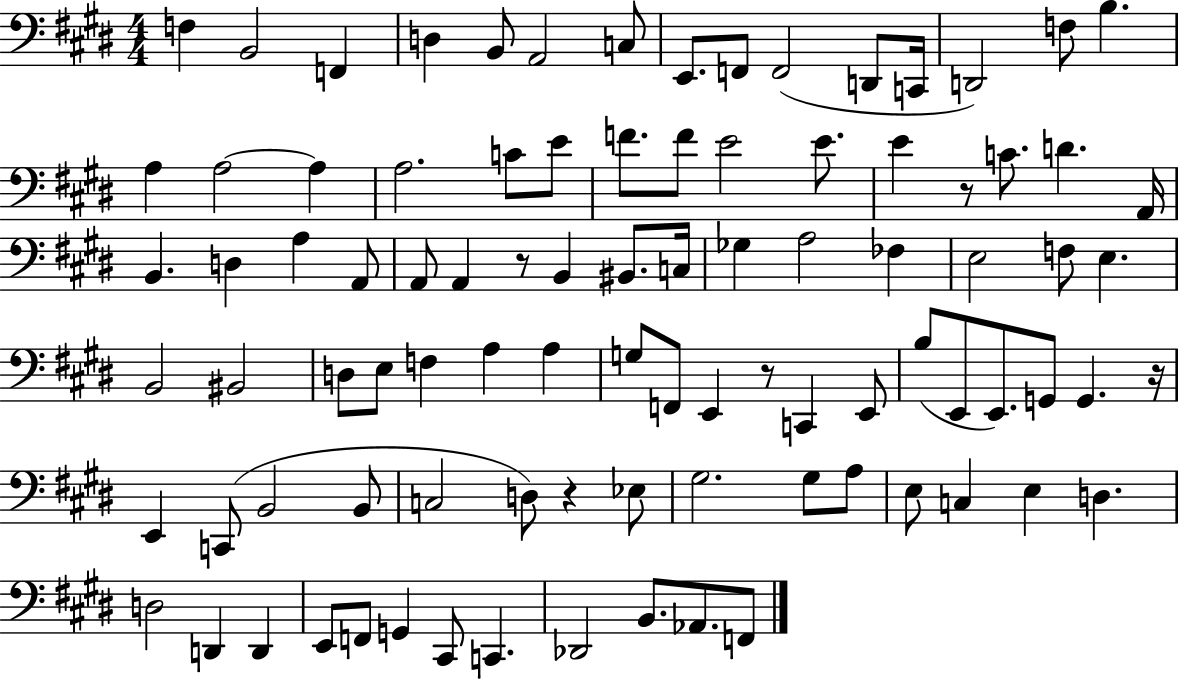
F3/q B2/h F2/q D3/q B2/e A2/h C3/e E2/e. F2/e F2/h D2/e C2/s D2/h F3/e B3/q. A3/q A3/h A3/q A3/h. C4/e E4/e F4/e. F4/e E4/h E4/e. E4/q R/e C4/e. D4/q. A2/s B2/q. D3/q A3/q A2/e A2/e A2/q R/e B2/q B#2/e. C3/s Gb3/q A3/h Fb3/q E3/h F3/e E3/q. B2/h B#2/h D3/e E3/e F3/q A3/q A3/q G3/e F2/e E2/q R/e C2/q E2/e B3/e E2/e E2/e. G2/e G2/q. R/s E2/q C2/e B2/h B2/e C3/h D3/e R/q Eb3/e G#3/h. G#3/e A3/e E3/e C3/q E3/q D3/q. D3/h D2/q D2/q E2/e F2/e G2/q C#2/e C2/q. Db2/h B2/e. Ab2/e. F2/e